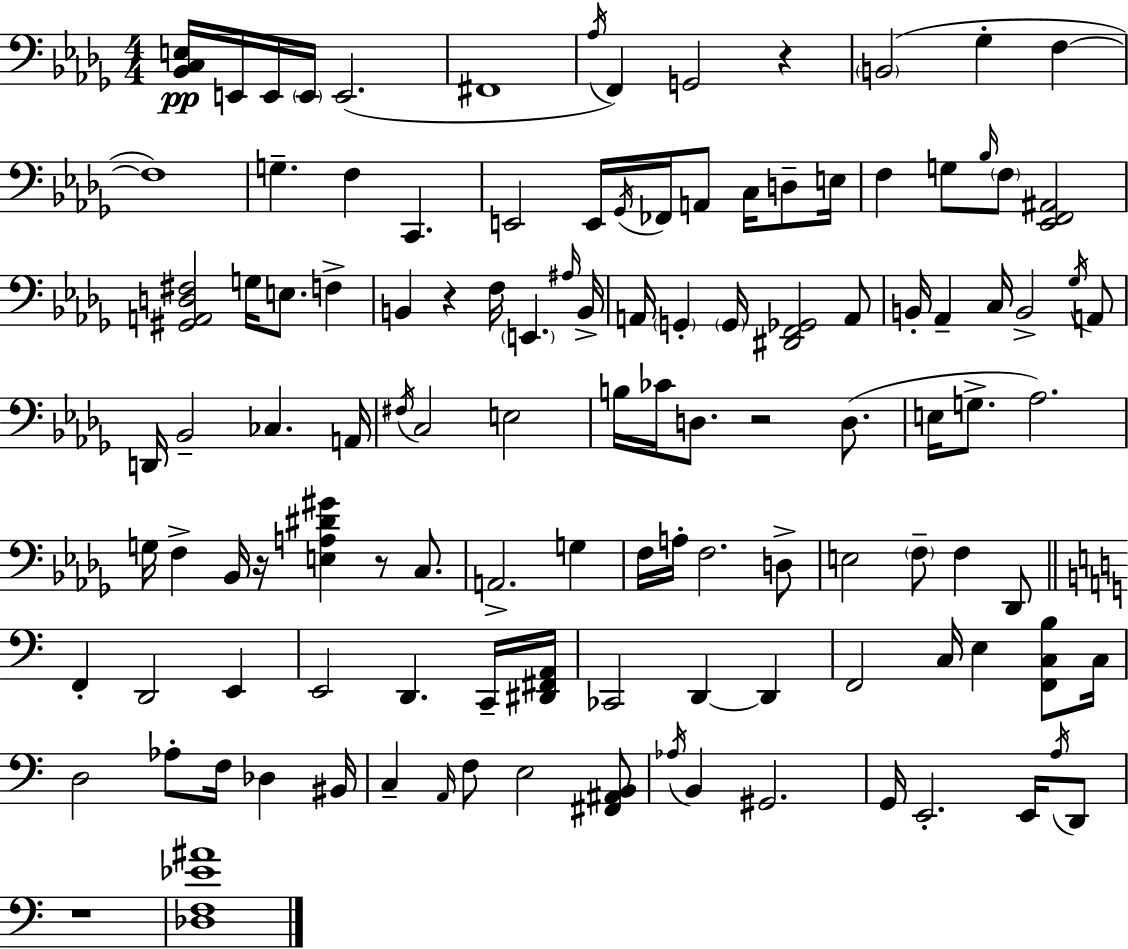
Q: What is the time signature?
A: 4/4